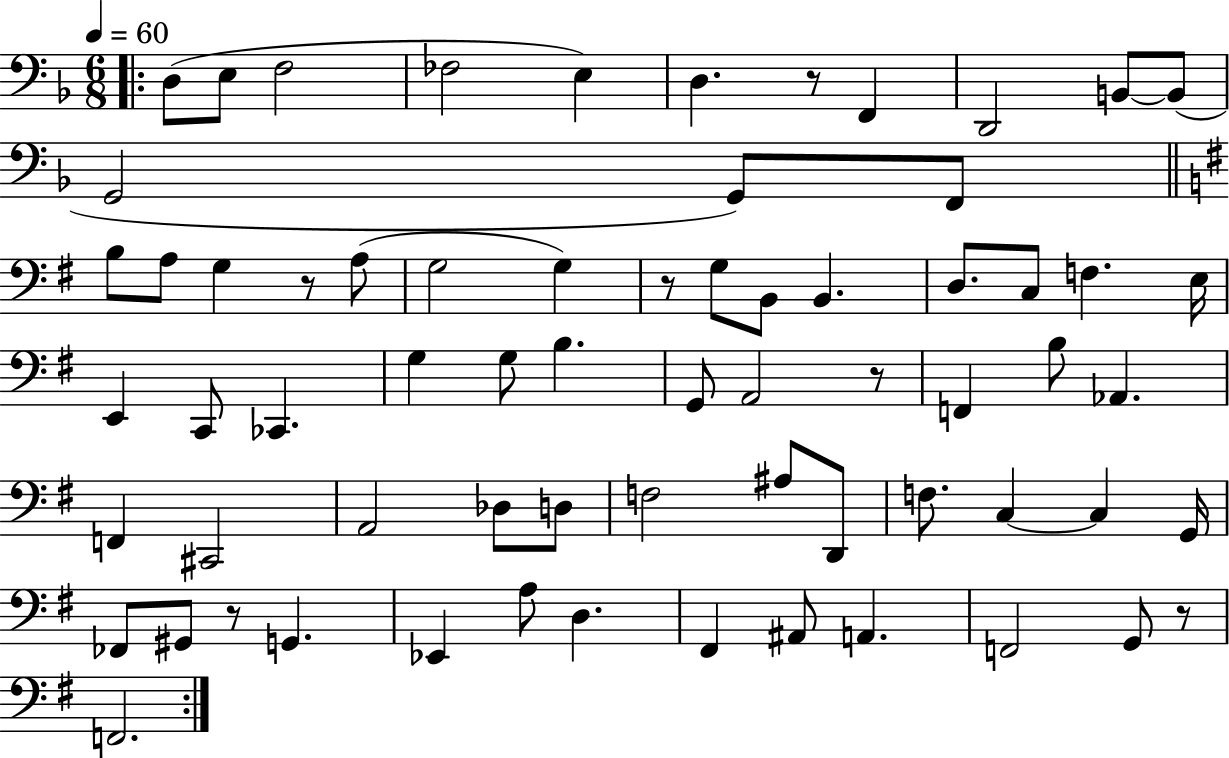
{
  \clef bass
  \numericTimeSignature
  \time 6/8
  \key f \major
  \tempo 4 = 60
  \repeat volta 2 { \bar ".|:" d8( e8 f2 | fes2 e4) | d4. r8 f,4 | d,2 b,8~ b,8( | \break g,2 g,8) f,8 | \bar "||" \break \key g \major b8 a8 g4 r8 a8( | g2 g4) | r8 g8 b,8 b,4. | d8. c8 f4. e16 | \break e,4 c,8 ces,4. | g4 g8 b4. | g,8 a,2 r8 | f,4 b8 aes,4. | \break f,4 cis,2 | a,2 des8 d8 | f2 ais8 d,8 | f8. c4~ c4 g,16 | \break fes,8 gis,8 r8 g,4. | ees,4 a8 d4. | fis,4 ais,8 a,4. | f,2 g,8 r8 | \break f,2. | }
}